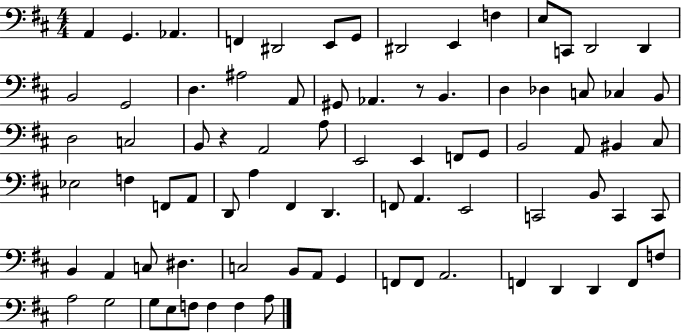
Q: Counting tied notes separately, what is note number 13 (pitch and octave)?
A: D2